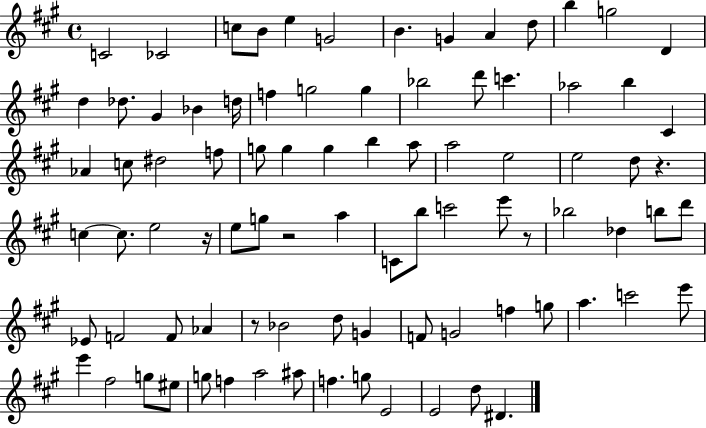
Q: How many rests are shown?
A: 5